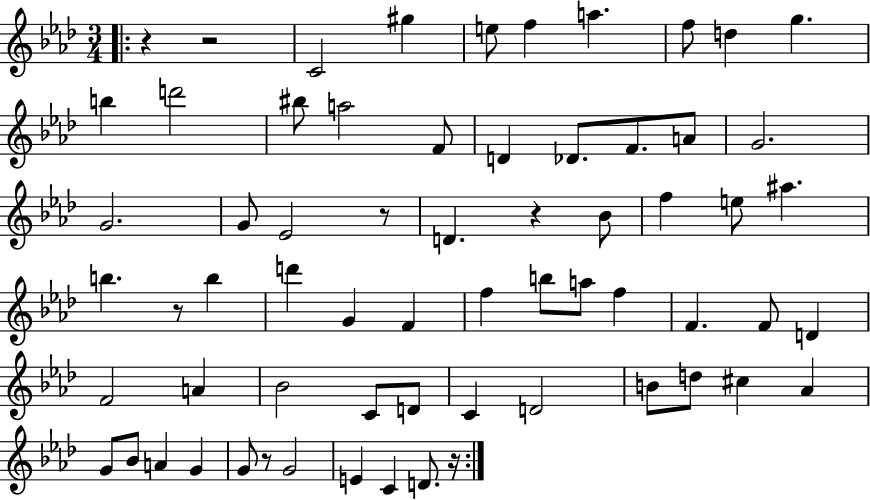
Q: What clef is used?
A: treble